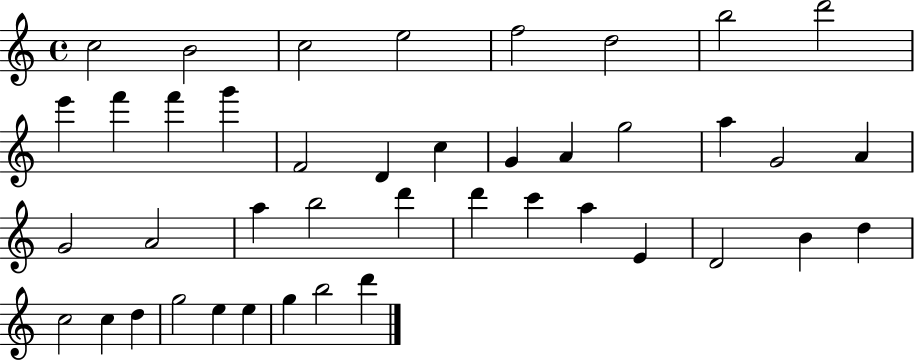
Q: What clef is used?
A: treble